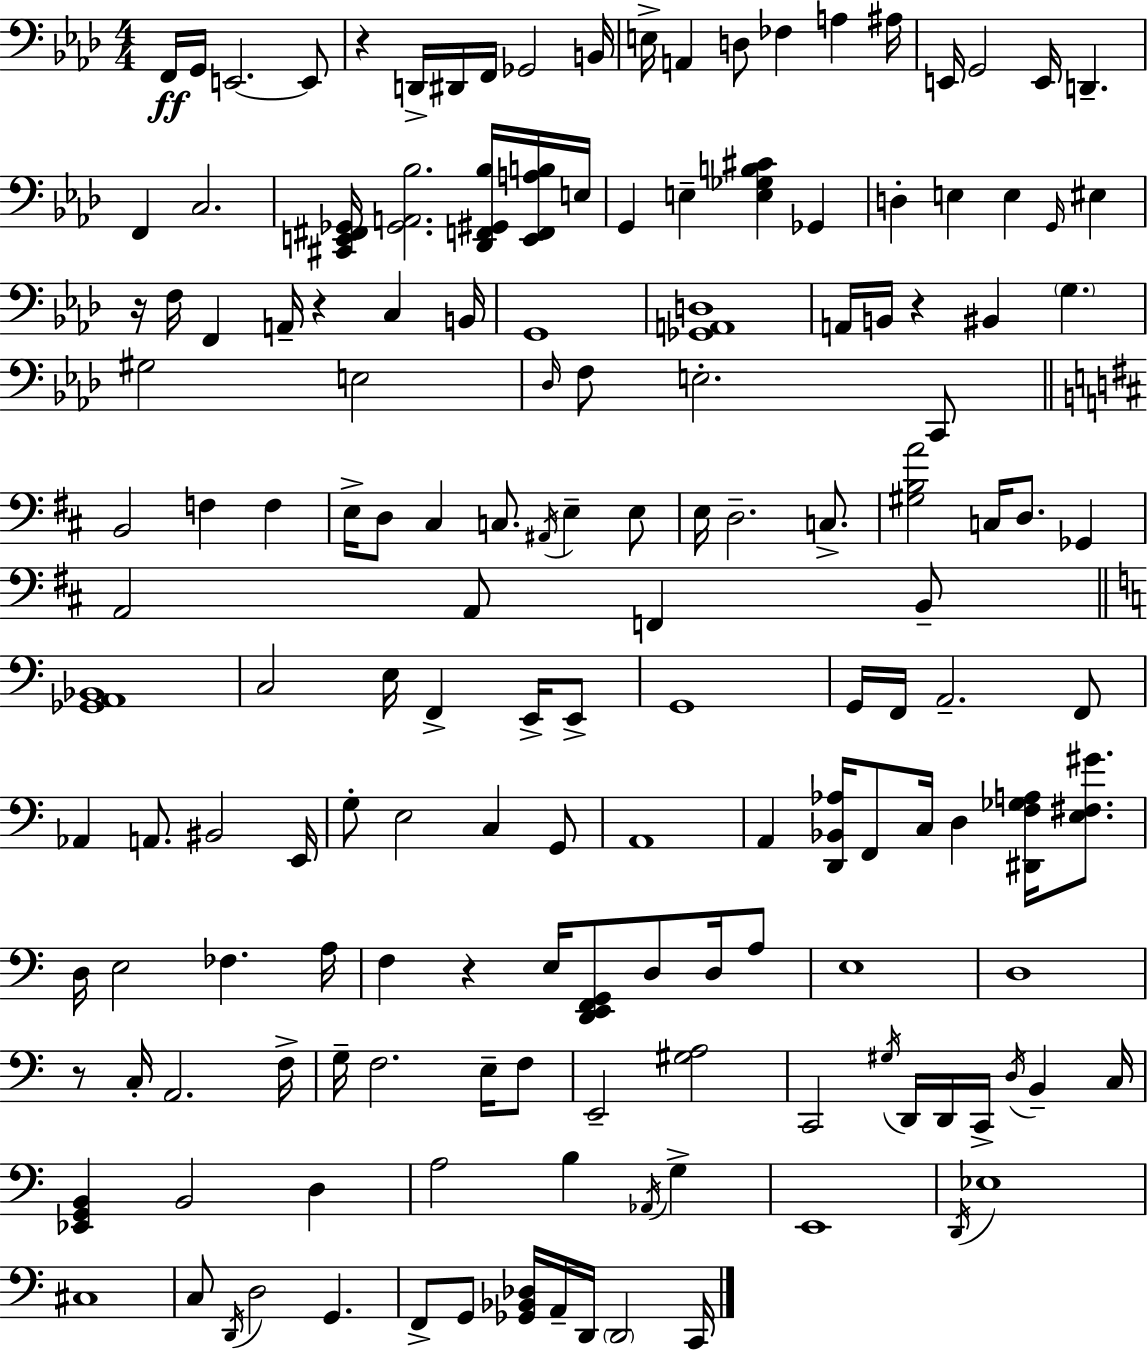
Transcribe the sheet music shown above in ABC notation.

X:1
T:
M:4/4
L:1/8
K:Fm clef=bass
!ff!F,,/2 G,,/2 =E,,6- =E,, | z2 !accent!=D,,/2 ^D,,/2 F,,/2 _G,,4 =B,,/2 | !accent!=E,/2 =A,,2 =D, _F,2 =A,2 ^A,/2 | =E,,/2 G,,4 =E,,/2 !tenuto!=D,,3 |
F,,2 C,6 | [^C,,=E,,^F,,_G,,]/2 [_G,,=A,,B,]6 [D,,=F,,^G,,B,]/2 [=E,,=F,,=A,=B,]/2 =E,/2 | G,,2 !tenuto!=E,2 [=E,_G,=B,^C]2 _G,,2 | .=D,2 =E,2 =E,2 {G,,/2} ^E,2 |
z/2 F,/2 F,,2 !tenuto!=A,,/2 z2 C,2 =B,,/2 | G,,8 | [_G,,=A,,=D,]8 | =A,,/2 =B,,/2 z2 ^B,,2 G,3 |
^G,4 =E,4 | {D,/2} F, .=E,6 C,, ||
K:D clef=bass
B,,4 =F,2 =F,2 | !accent!E,/2 D, C,2 =C,3/2 {/^A,,/2} !tenuto!E,2 E, | E,/2 !tenuto!D,6 !accent!=C,3/2 | [^G,B,A]4 =C,/2 D,3/2 _G,,2 |
A,,4 A,, =F,,2 !tenuto!B,, ||
K:Am clef=bass
[_G,,A,,_B,,]8 | C,4 E,/2 !accent!F,,2 !accent!E,,/2 !accent!E,, | G,,8 | G,,/2 F,,/2 !tenuto!A,,6 F,, |
_A,,2 =A,,3/2 ^B,,4 E,,/2 | .G, E,4 C,2 G,, | A,,8 | A,,2 [D,,_B,,_A,]/2 F,, C,/2 D,2 [^D,,F,_G,=A,]/2 [E,^F,^G]3/2 |
D,/2 E,4 _F,3 A,/2 | F,2 z2 E,/2 [D,,E,,F,,G,,] D, D,/2 A, | E,8 | D,8 |
z .C,/2 A,,6 !accent!F,/2 | !tenuto!G,/2 F,6 !tenuto!E,/2 F, | !tenuto!E,,4 [^G,A,]4 | C,,4 {/^G,/2} D,,/2 D,,/2 !accent!C,,/2 {/D,/2} !tenuto!B,,2 C,/2 |
[_E,,G,,B,,]2 B,,4 D,2 | A,4 B,2 {/_A,,/2} !accent!G,2 | E,,8 | {/D,,/2} _E,8 |
^C,8 | C, {/D,,/2} D,4 G,,3 | !accent!F,, G,, [_G,,_B,,_D,]/2 !tenuto!A,,/2 =D,,/2 =D,,4 C,,/2 |]